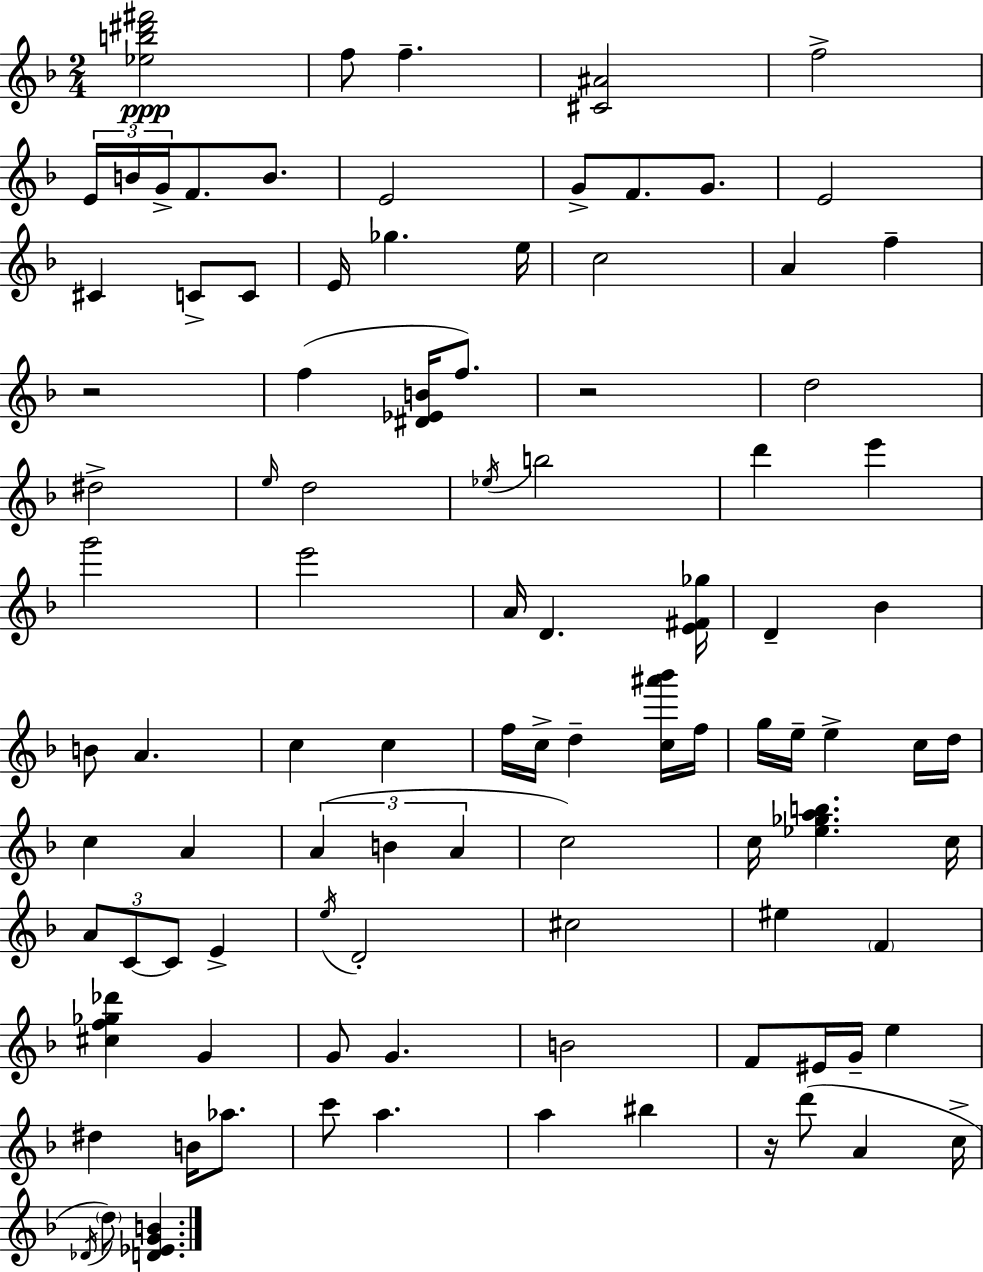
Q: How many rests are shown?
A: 3